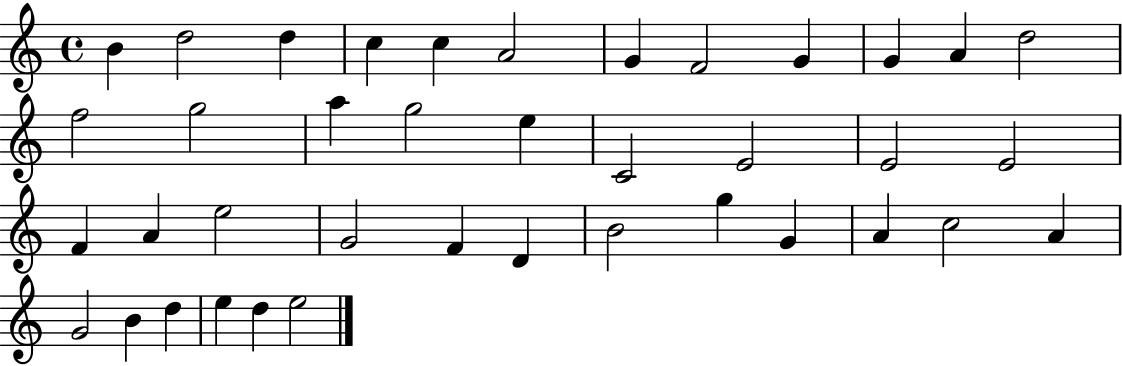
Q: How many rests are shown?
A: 0